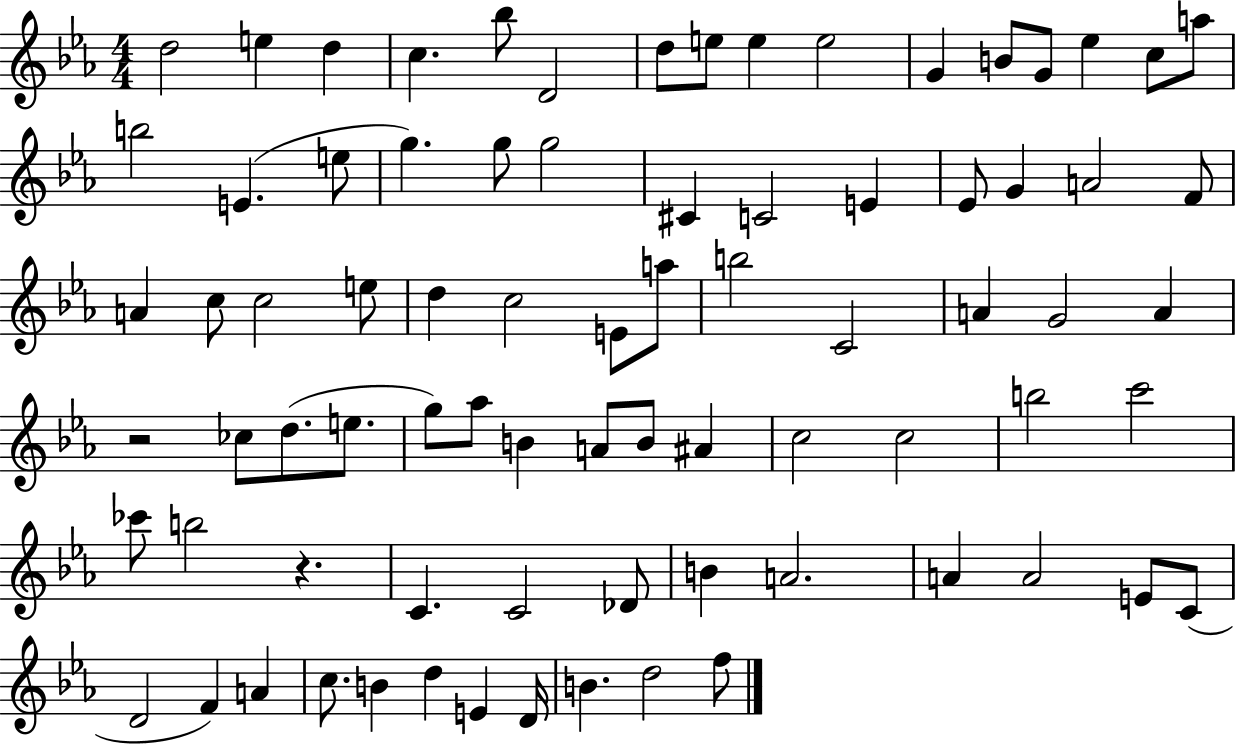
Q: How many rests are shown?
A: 2